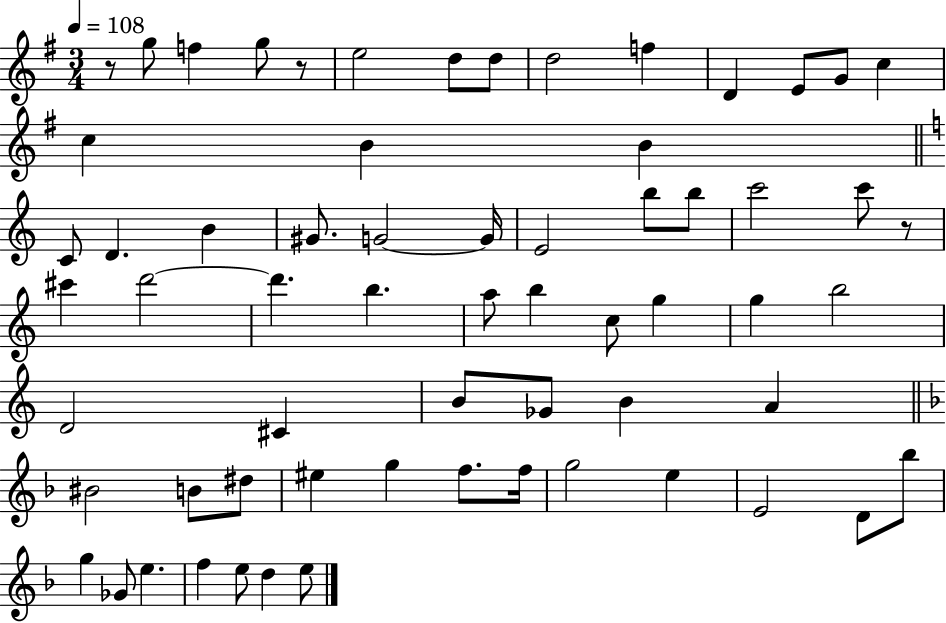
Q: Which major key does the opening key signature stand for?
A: G major